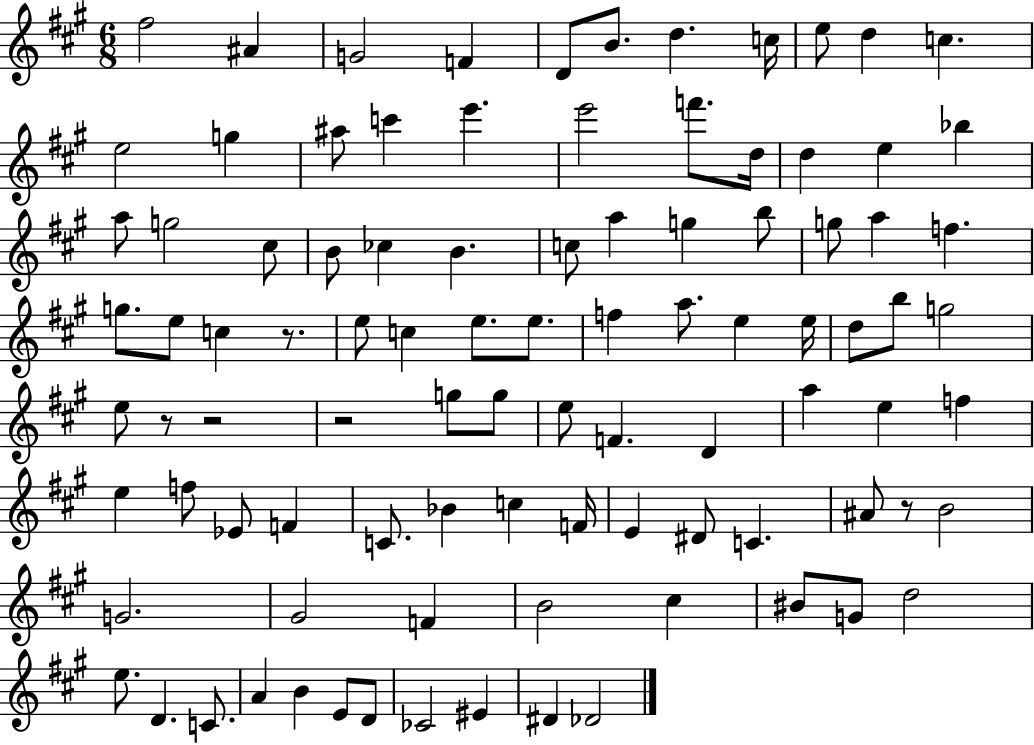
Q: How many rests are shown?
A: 5